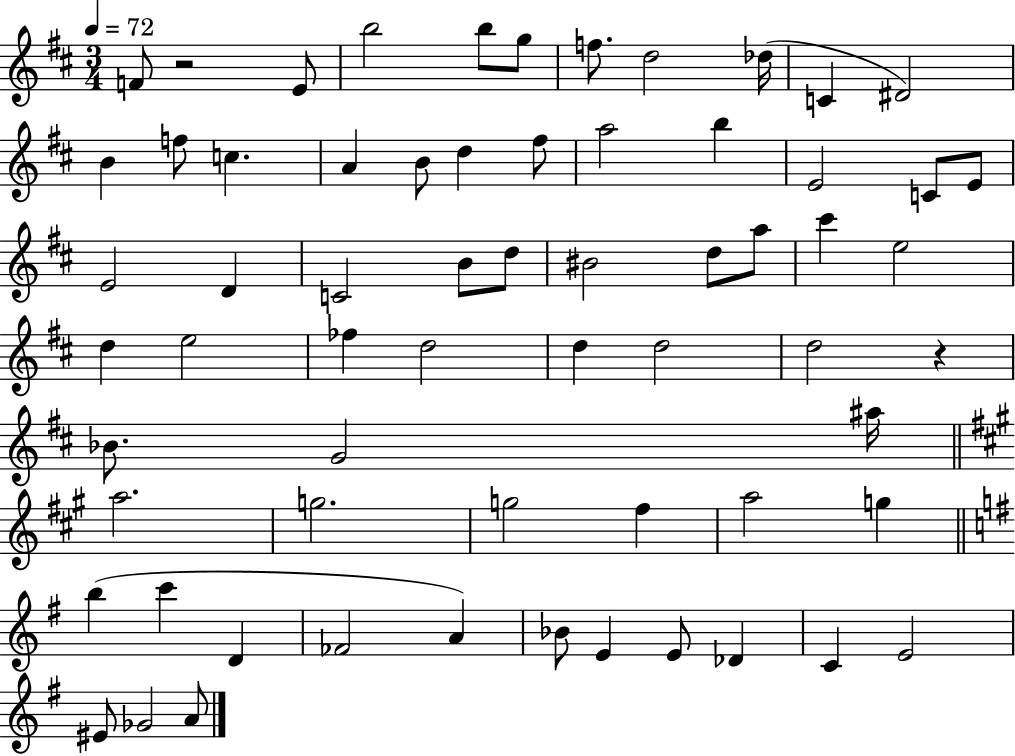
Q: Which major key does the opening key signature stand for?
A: D major